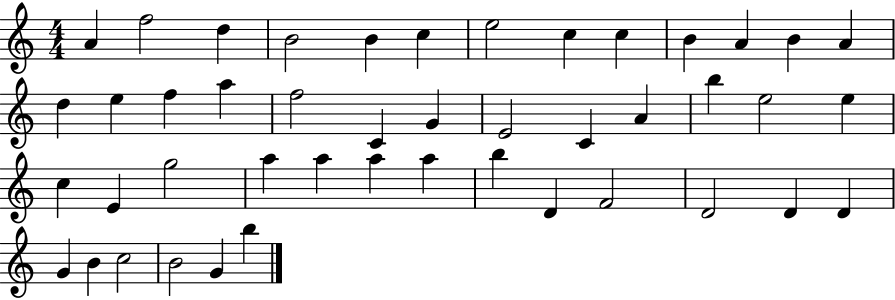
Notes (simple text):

A4/q F5/h D5/q B4/h B4/q C5/q E5/h C5/q C5/q B4/q A4/q B4/q A4/q D5/q E5/q F5/q A5/q F5/h C4/q G4/q E4/h C4/q A4/q B5/q E5/h E5/q C5/q E4/q G5/h A5/q A5/q A5/q A5/q B5/q D4/q F4/h D4/h D4/q D4/q G4/q B4/q C5/h B4/h G4/q B5/q